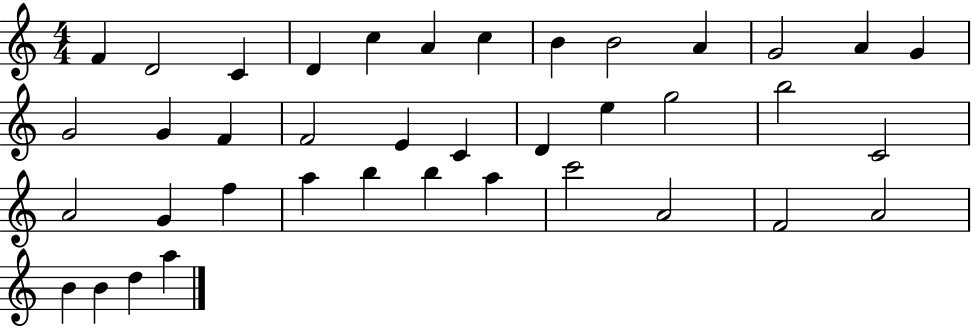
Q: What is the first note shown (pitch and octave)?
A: F4